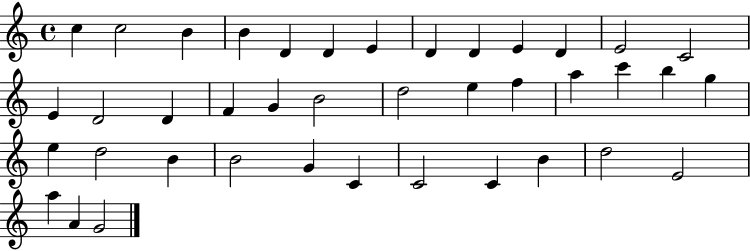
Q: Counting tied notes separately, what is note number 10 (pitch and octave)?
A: E4